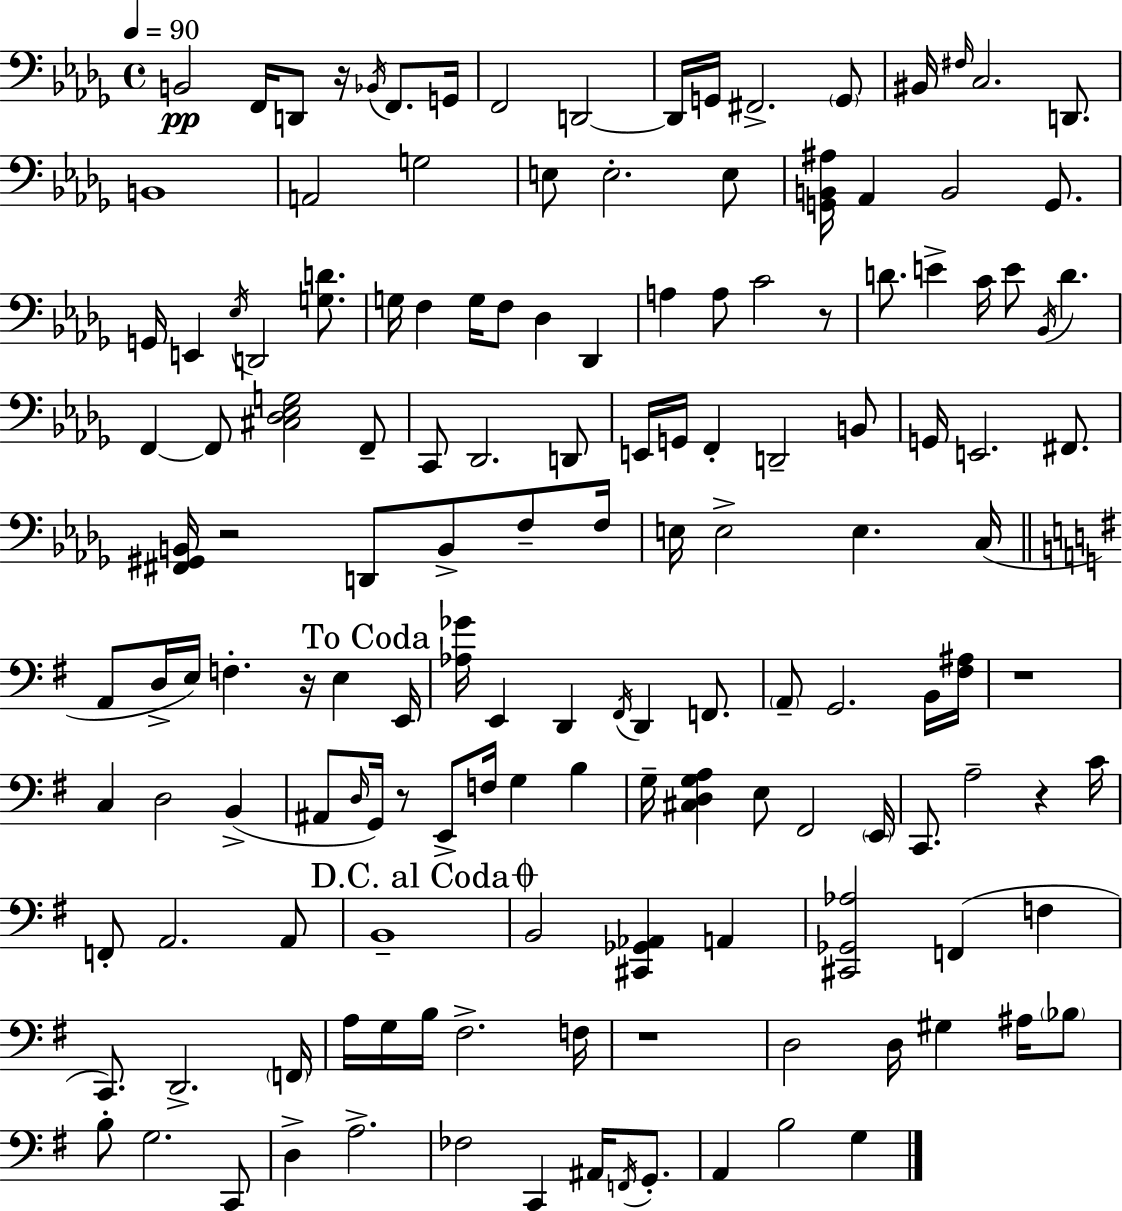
B2/h F2/s D2/e R/s {Bb2/s} F2/e. G2/s F2/h D2/h D2/s G2/s F#2/h. G2/e B#2/s {F#3/s} C3/h. D2/e. B2/w A2/h G3/h E3/e E3/h. E3/e [G2,B2,A#3]/s Ab2/q B2/h G2/e. G2/s E2/q {Eb3/s} D2/h [G3,D4]/e. G3/s F3/q G3/s F3/e Db3/q Db2/q A3/q A3/e C4/h R/e D4/e. E4/q C4/s E4/e {Bb2/s} D4/q. F2/q F2/e [C#3,Db3,Eb3,G3]/h F2/e C2/e Db2/h. D2/e E2/s G2/s F2/q D2/h B2/e G2/s E2/h. F#2/e. [F#2,G#2,B2]/s R/h D2/e B2/e F3/e F3/s E3/s E3/h E3/q. C3/s A2/e D3/s E3/s F3/q. R/s E3/q E2/s [Ab3,Gb4]/s E2/q D2/q {F#2/s} D2/q F2/e. A2/e G2/h. B2/s [F#3,A#3]/s R/w C3/q D3/h B2/q A#2/e {D3/s} G2/s R/e E2/e F3/s G3/q B3/q G3/s [C#3,D3,G3,A3]/q E3/e F#2/h E2/s C2/e. A3/h R/q C4/s F2/e A2/h. A2/e B2/w B2/h [C#2,Gb2,Ab2]/q A2/q [C#2,Gb2,Ab3]/h F2/q F3/q C2/e. D2/h. F2/s A3/s G3/s B3/s F#3/h. F3/s R/w D3/h D3/s G#3/q A#3/s Bb3/e B3/e G3/h. C2/e D3/q A3/h. Fb3/h C2/q A#2/s {F2/s} G2/e. A2/q B3/h G3/q